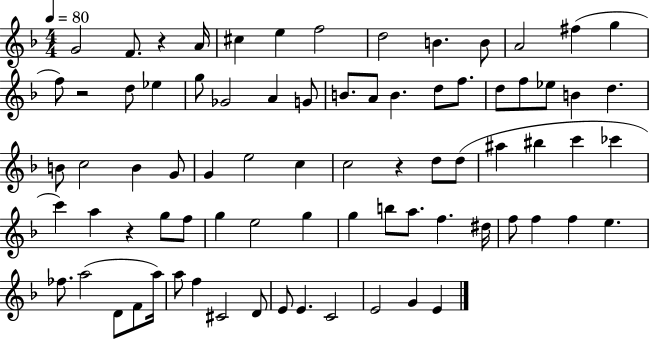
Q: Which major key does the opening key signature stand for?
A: F major